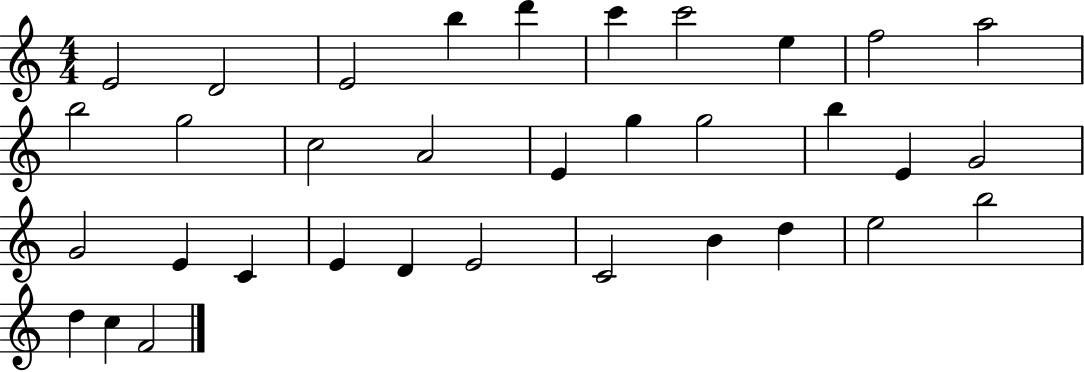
E4/h D4/h E4/h B5/q D6/q C6/q C6/h E5/q F5/h A5/h B5/h G5/h C5/h A4/h E4/q G5/q G5/h B5/q E4/q G4/h G4/h E4/q C4/q E4/q D4/q E4/h C4/h B4/q D5/q E5/h B5/h D5/q C5/q F4/h